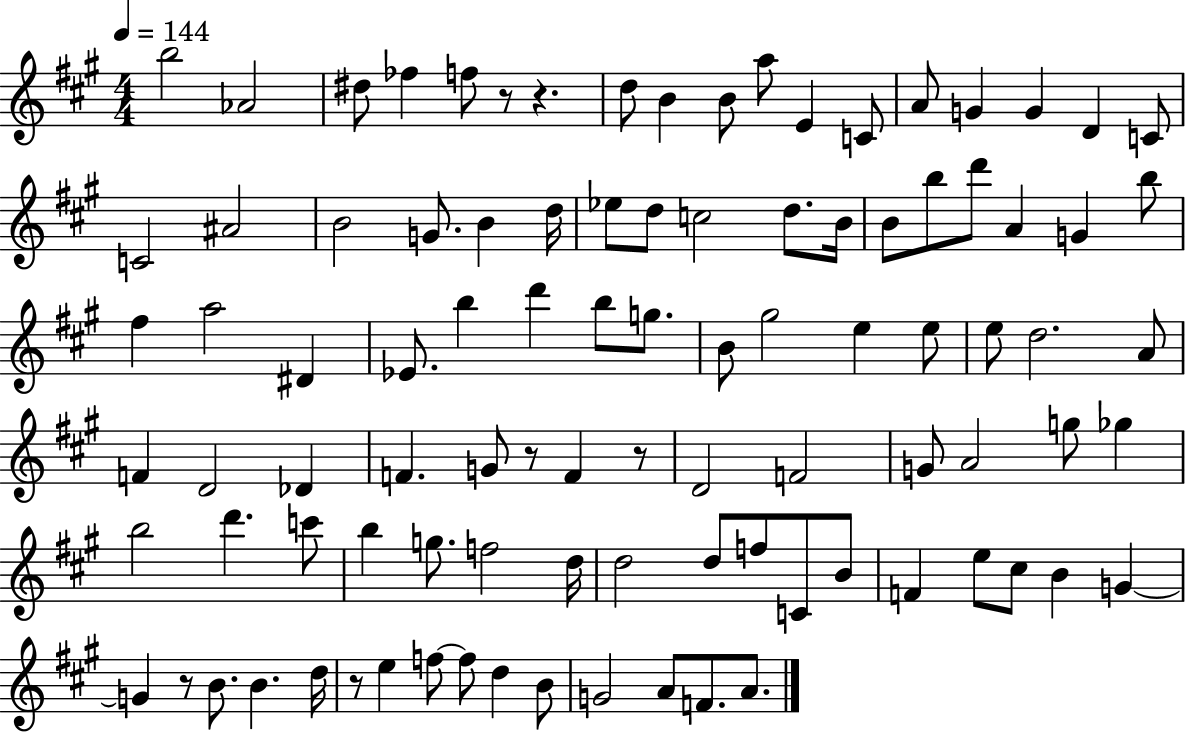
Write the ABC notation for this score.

X:1
T:
M:4/4
L:1/8
Q:1/4=144
K:A
b4 _A4 | ^d _f2 =f z z3 | d B2 B a E2 =C | A =G2 =G2 D2 =C |
=C4 ^A4 | B4 =G3/2 B2 d/2 | _e d =c4 d3/2 B/2 | B b d' A2 =G2 b |
f2 a4 ^D2 | _E3/2 b2 d'2 b =g3/2 | B g4 e2 e | e d6 A |
=F2 D4 _D2 | =F3 =G z =F2 z | D4 =F4 | =G A4 =g _g2 |
b4 d'3 =c' | b2 =g3/2 =f4 d/2 | d4 d =f =C B | =F2 e c B2 =G2- |
=G2 z B3/2 B3 d/2 | z e2 =f- =f d2 B | =G4 A =F3/2 A3/2 |]